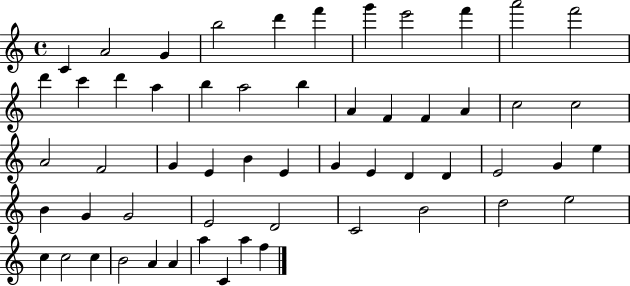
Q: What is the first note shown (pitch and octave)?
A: C4